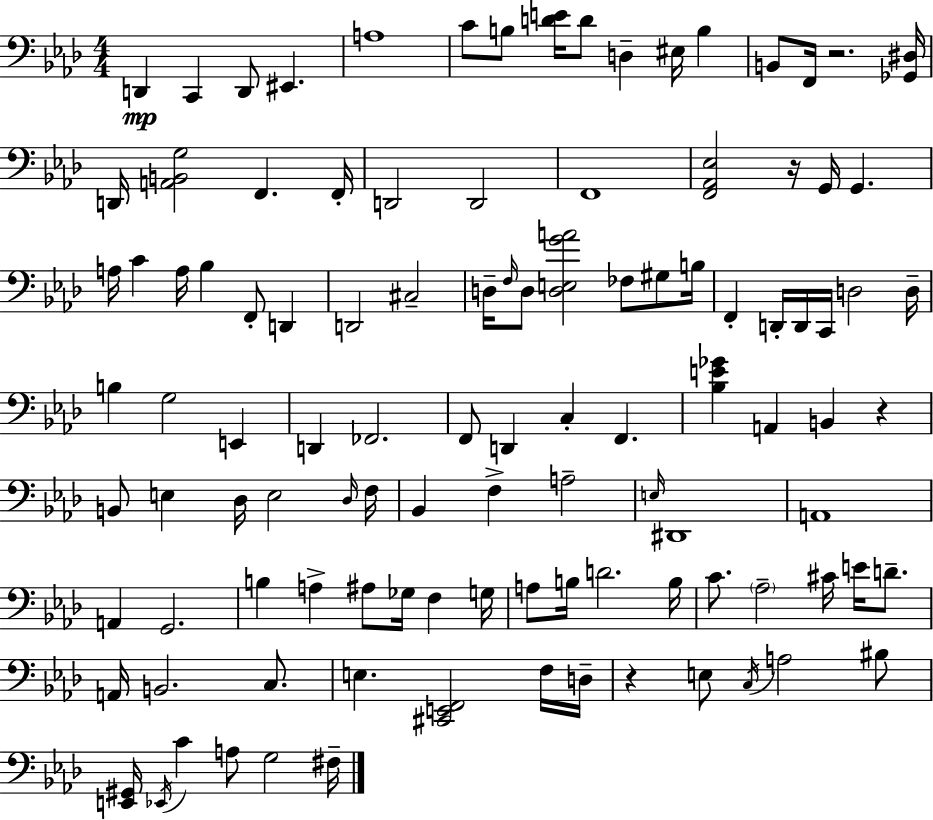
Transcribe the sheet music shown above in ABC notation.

X:1
T:
M:4/4
L:1/8
K:Ab clef=bass
!mp!=D,,2 C,,2 =D,, ^E,,3 | =A,8 | C =B, [=D=E]/2 =D !tenuto!=D,2 ^E,/2 =B,2 | =B,, F,,/2 z6 [_G,,^D,]/2 |
=D,,/2 [=A,,=B,,G,]4 F,,3 .F,,/2 | =D,,4 =D,,4 | F,,8 | [F,,A,,E,]4 z/2 G,,/2 G,,3 |
=A,/2 C2 =A,/2 B,2 .F,, =D,,2 | =D,,4 !tenuto!^C,4 | !tenuto!=D,/2 {F,/2} =D, [=D,=E,G=A]4 _F, ^G, =B,/2 | .F,,2 .=D,,/2 =D,,/2 C,,/2 =D,4 !tenuto!=D,/2 |
=B,2 G,4 =E,,2 | =D,,2 _F,,6 | F,, =D,,2 .C,2 F,,3 | [B,=E_G]2 =A,,2 =B,,2 z2 |
=B,, =E,2 D,/2 =E,4 {D,/2} F,/2 | B,,2 !accent!F,2 !tenuto!=A,4 | {=E,/2} ^D,,8 | =A,,8 |
=A,,2 G,,6 | =B,2 !accent!=A,2 ^A, _G,/2 F,2 =G,/2 | =A, =B,/2 =D6 =B,/2 | C3/2 !tenuto!A,4 ^C/2 =E/2 !tenuto!=D3/2 |
=A,,/2 =B,,6 C,3/2 | =E,3 [^C,,=E,,F,,]4 F,/2 !tenuto!=D,/2 | z2 =E, {/C,/2} =A,4 ^B, | [=E,,^G,,]/2 {/_E,,/2} C2 =A, =G,4 !tenuto!^F,/2 |]